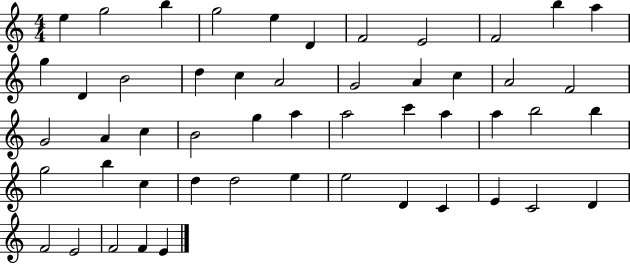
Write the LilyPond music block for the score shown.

{
  \clef treble
  \numericTimeSignature
  \time 4/4
  \key c \major
  e''4 g''2 b''4 | g''2 e''4 d'4 | f'2 e'2 | f'2 b''4 a''4 | \break g''4 d'4 b'2 | d''4 c''4 a'2 | g'2 a'4 c''4 | a'2 f'2 | \break g'2 a'4 c''4 | b'2 g''4 a''4 | a''2 c'''4 a''4 | a''4 b''2 b''4 | \break g''2 b''4 c''4 | d''4 d''2 e''4 | e''2 d'4 c'4 | e'4 c'2 d'4 | \break f'2 e'2 | f'2 f'4 e'4 | \bar "|."
}